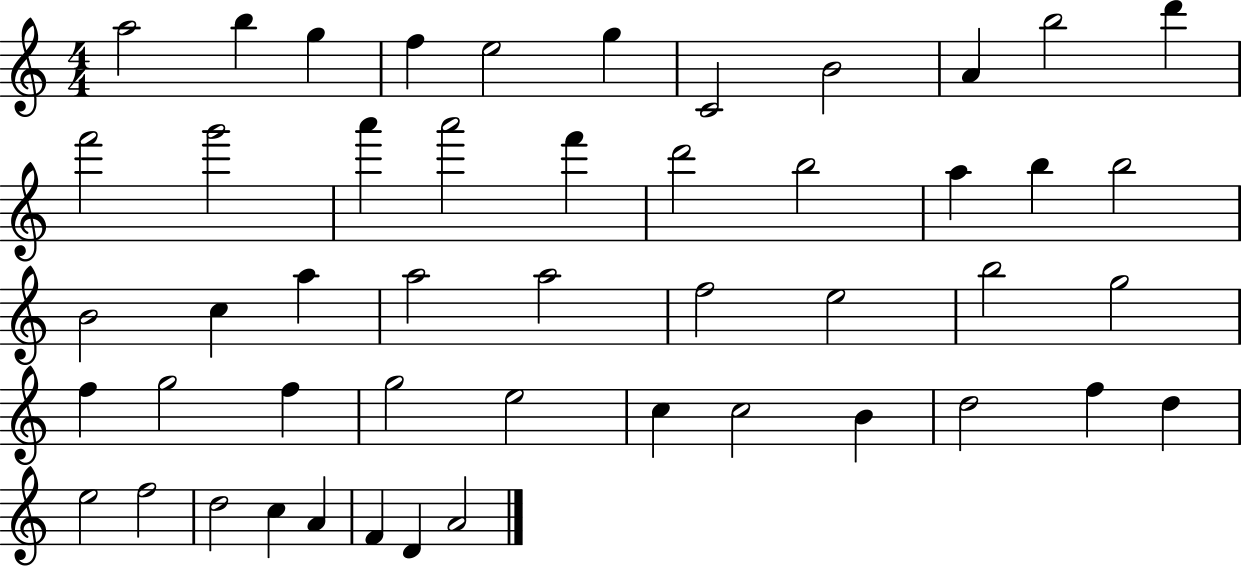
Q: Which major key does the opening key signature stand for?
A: C major